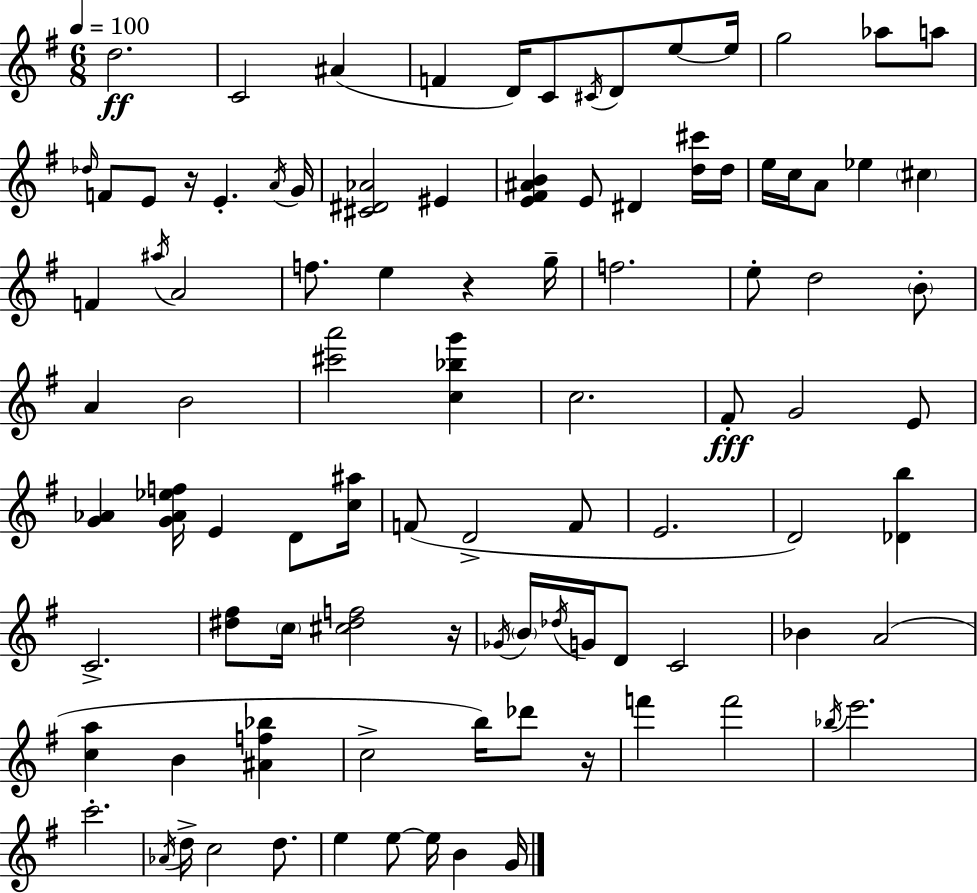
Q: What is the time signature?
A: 6/8